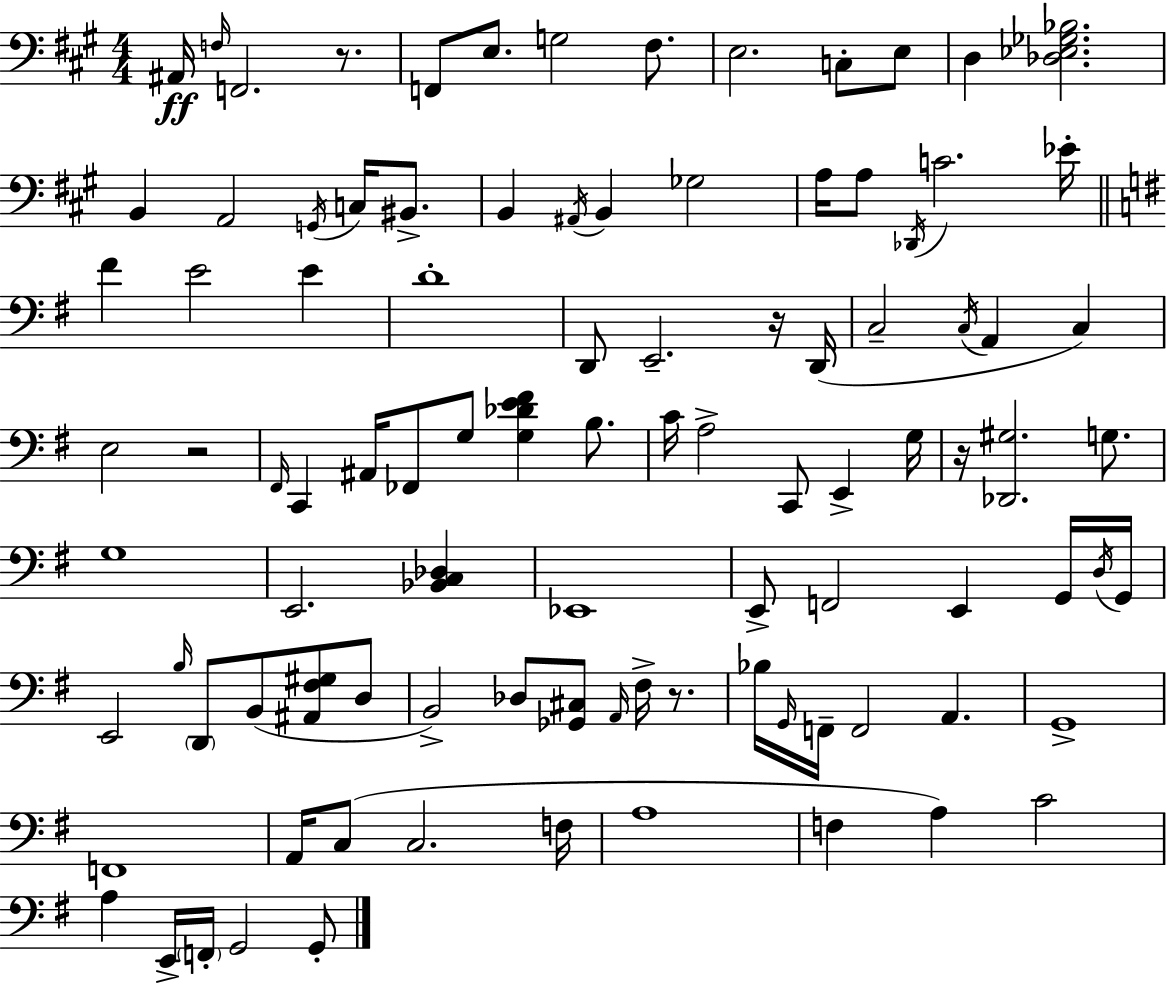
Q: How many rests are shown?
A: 5